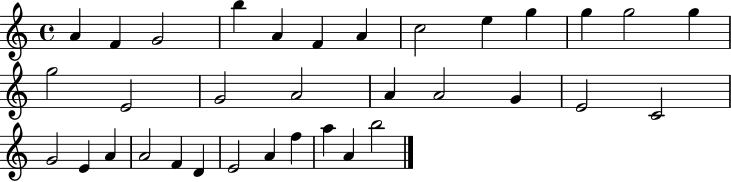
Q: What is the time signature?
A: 4/4